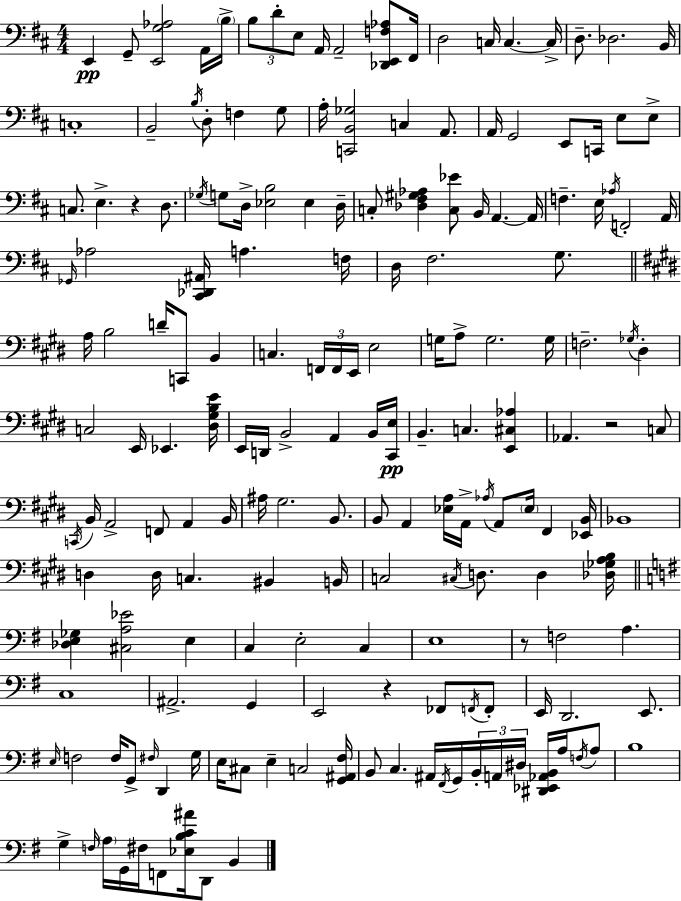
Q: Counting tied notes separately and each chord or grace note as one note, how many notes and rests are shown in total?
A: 181